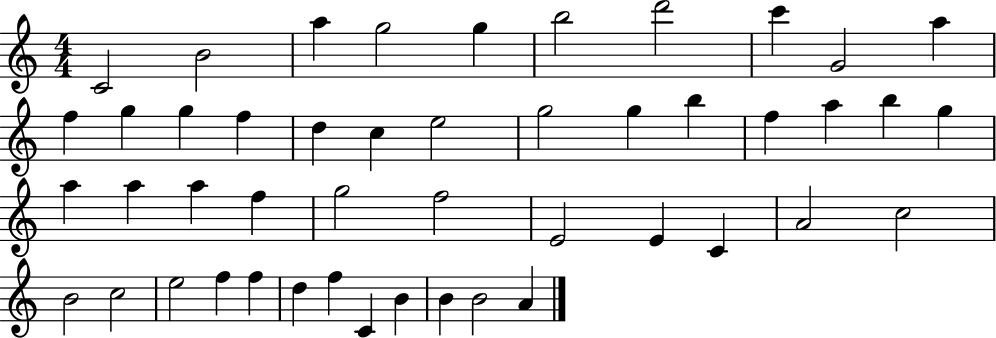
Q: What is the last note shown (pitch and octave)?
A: A4